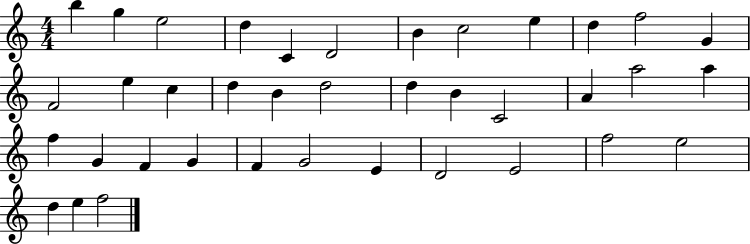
B5/q G5/q E5/h D5/q C4/q D4/h B4/q C5/h E5/q D5/q F5/h G4/q F4/h E5/q C5/q D5/q B4/q D5/h D5/q B4/q C4/h A4/q A5/h A5/q F5/q G4/q F4/q G4/q F4/q G4/h E4/q D4/h E4/h F5/h E5/h D5/q E5/q F5/h